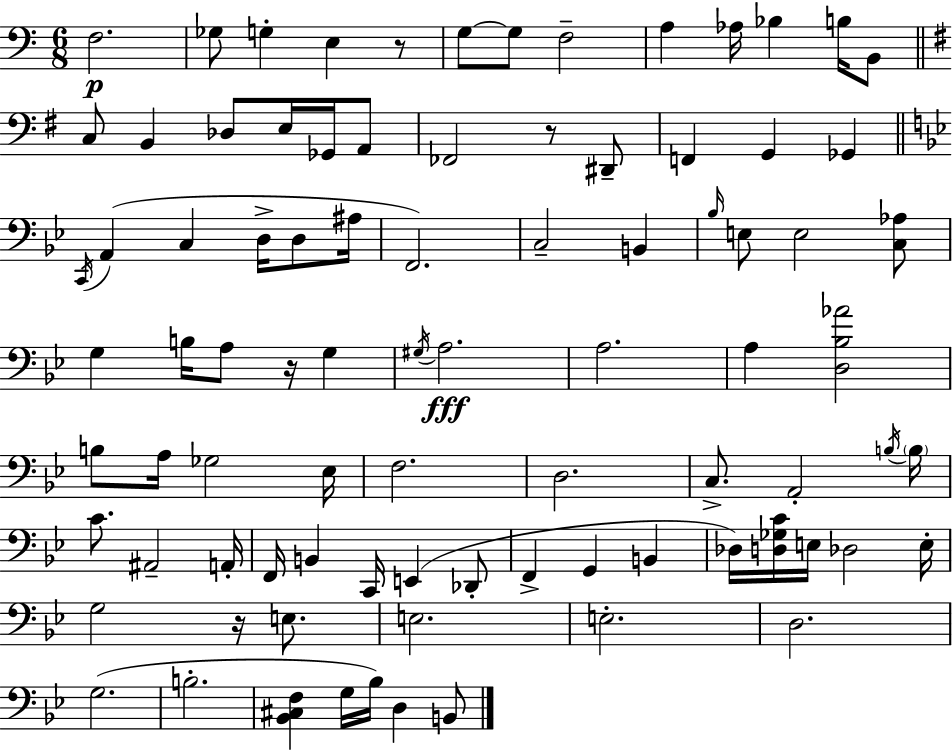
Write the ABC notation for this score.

X:1
T:
M:6/8
L:1/8
K:Am clef=bass
!p!F,6 | _G, .=G,2 E,2 z | G,- G, !tenuto!F,4 | A,2 _A,/2 _B,2 =B,/2 =B,, ||
K:G clef=bass
C, B,,2 _D, E,/2 _G,,/2 A,, | _F,,4 z !tenuto!^D,, | =F,,2 G,,2 _G,,2 ||
K:Gm clef=bass
{/C,,/2} (A,,2 C,2 !accent!D,/2 D, ^A,/2 | F,,6) | !tenuto!C,4 =B,,2 | {B,/2} =E, =E,4 [C,_A,] |
G,2 =B,/2 A, z/2 G,2 | {/^G,/2} !fff!A,6 | A,6 | A,2 [D,B,_A]4 |
=B, A,/2 _G,4 E,/2 | F,6 | D,6 | !accent!C,3/2 .A,,4 {/=B,/2} =B,/2 |
C3/2 !tenuto!^A,,4 .=A,,/2 | F,,/2 =B,,2 C,,/2 (=E,,2 ._D,, | !accent!F,,2 G,,2 =B,,2 | _D,/2) [=D,_G,C]/2 =E,/2 _D,4 .=E,/2 |
G,4 z/2 =E,3/2 | =E,6 | .=E,6 | D,6 |
(G,6 | .=B,6 | [B,,^C,F,]2 G,/2 B,/2) D,2 =B,, |]